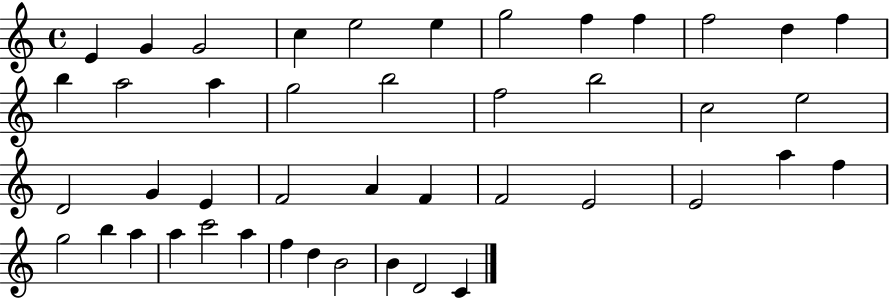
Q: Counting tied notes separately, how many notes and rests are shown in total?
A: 44